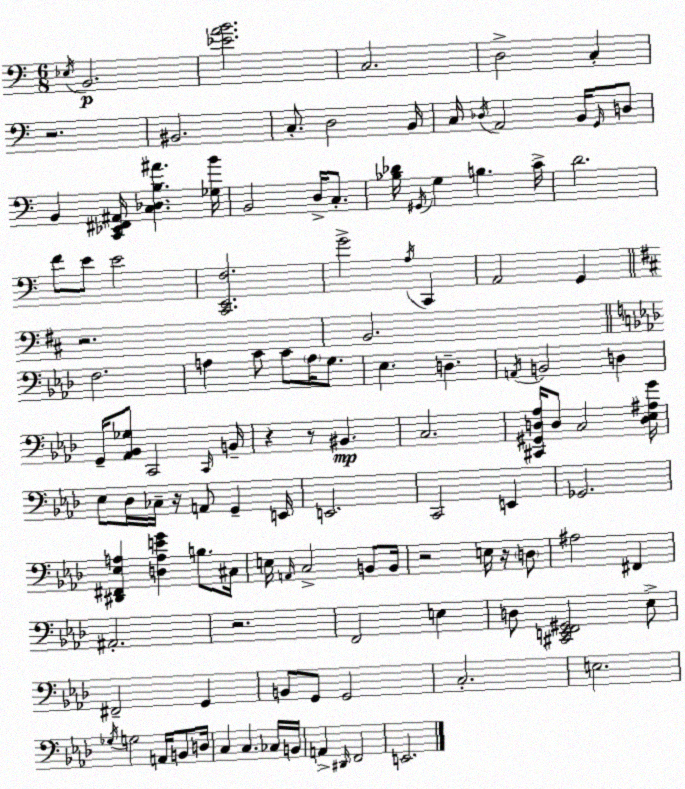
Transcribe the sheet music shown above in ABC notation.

X:1
T:
M:6/8
L:1/8
K:Am clef=bass
{/_E,/2} !p!B,,6 | [_EAB]6 | C,6 | !accent!D,4 .C,2 |
z6 | ^B,,6 | .C,3/2 D,4 B,,/2 | C,/2 {/_D,/2} A,,4 B,,/2 {G,,/2} =D, |
B,,2 [C,,_E,,^F,,^A,,]/2 [C,_D,B,^A]3 [_G,B]/2 | B,,4 !accent!D,/2 .C,3/2 | [_B,_D]/2 {/^G,,/2} =G,2 =B,3 !accent!C/2 | D6 |
F E E4 | [C,,E,,F,]6 | !accent!G4 {/A,/2} C,,2 | A,,4 G,,2 ||
K:D clef=bass
z6 | B,,6 ||
K:Fm clef=bass
F,6 | =A,2 C C =A,/2 G,3/2 | E,3 !tenuto!=D,3 | {/=A,,/2} =B,,4 =D,2 |
!tenuto!G,,/2 [A,,B,,_G,] C,,4 {C,,/2} !tenuto!=B,,/2 | z2 z !mp!^B,,3 | C,6 | [^C,,^G,,=D,A,]/2 =D, =C,4 [=D,E,^A,=G]/2 |
E, D,/2 !tenuto!_C,/2 z/2 =A,, !tenuto!G,,2 =E,,/2 | =E,,6 | C,,4 =E,,2 | _G,,6 |
[^D,,^F,,E,=A,]2 [=D,=A,=EG]2 =B,3/2 ^C,/2 | =E,/2 {=A,,/2} !accent!C,4 =B,, =B,,/2 | z4 =E,/2 z/2 =D, | ^A,4 ^F,,2 |
.^A,,6 | z6 | F,,4 =E,2 | =D, [^C,,=E,,F,,^G,,]4 !accent!_E, |
!tenuto!^F,,4 G,,2 | =B,, G,, G,,4 | .C,6 | =E,6 |
{/_G,/2} =G,4 =A,,/2 =B,, =D,/2 | C,2 C,3 _C,/2 =B,,/2 | !accent!=A,,2 {^D,,/2} F,,4 | =E,,6 |]